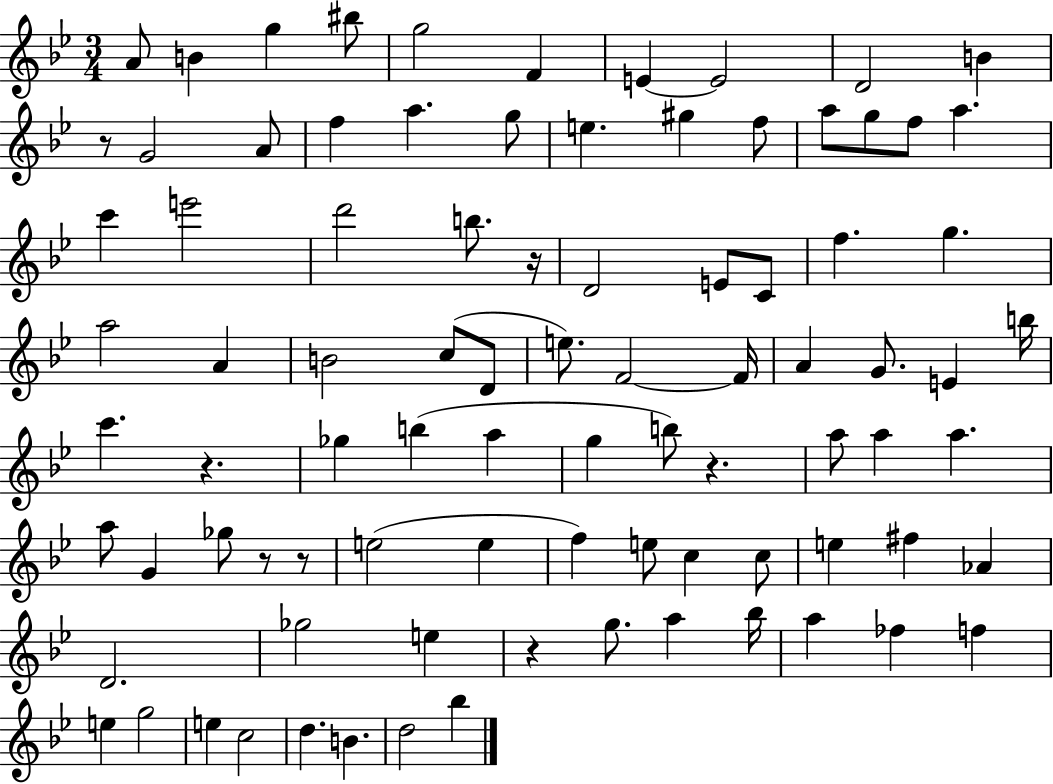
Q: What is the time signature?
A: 3/4